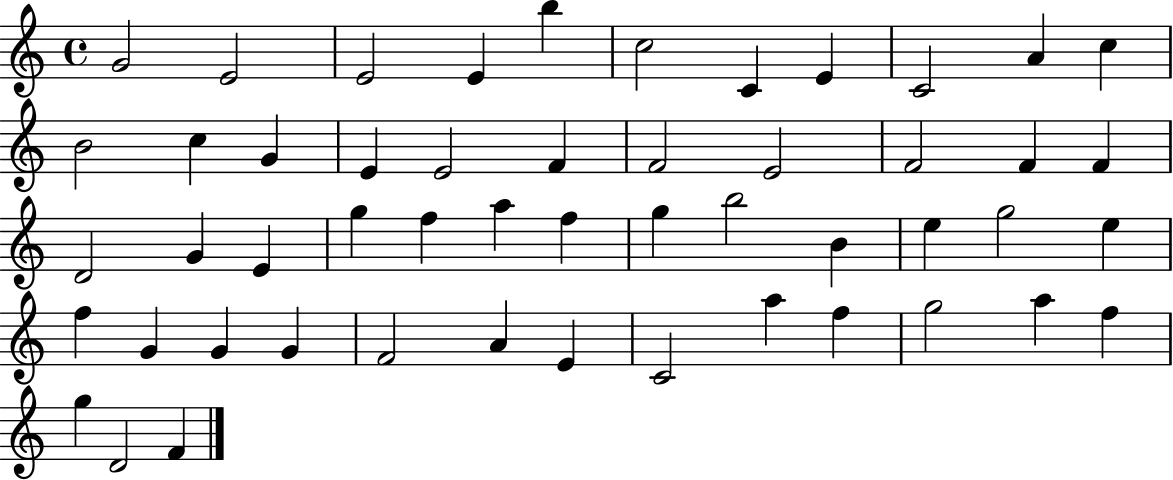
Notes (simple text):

G4/h E4/h E4/h E4/q B5/q C5/h C4/q E4/q C4/h A4/q C5/q B4/h C5/q G4/q E4/q E4/h F4/q F4/h E4/h F4/h F4/q F4/q D4/h G4/q E4/q G5/q F5/q A5/q F5/q G5/q B5/h B4/q E5/q G5/h E5/q F5/q G4/q G4/q G4/q F4/h A4/q E4/q C4/h A5/q F5/q G5/h A5/q F5/q G5/q D4/h F4/q